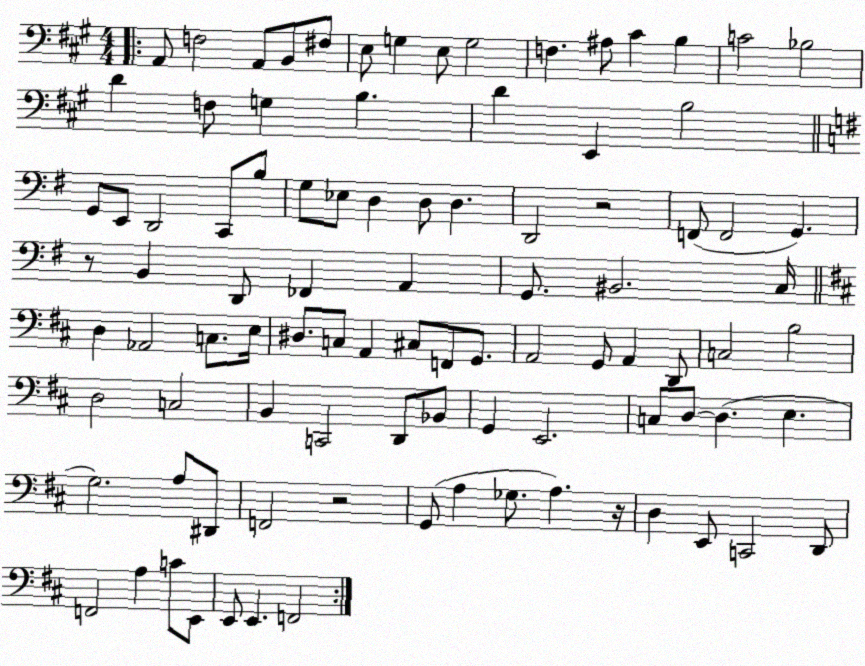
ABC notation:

X:1
T:
M:4/4
L:1/8
K:A clef=bass
|: A,, =F,4 A,, B,, ^F, | E, =G,2 E, =G,4 | =F,3 ^A, C2 B,2 | =C4 _B,4 |
D2 =F, =G,2 B,3 | D2 E,,2 B,4 ||
K:Em clef=bass
G,, E,, D,,4 C,, B, | G, _E, D,2 D, D,3 | D,,4 z4 | (=F,, =F,,4 G,,3) |
z B,,2 D,, _F,,2 A,,2 | G,,3/2 ^B,,6 C,/2 ||
K:D clef=bass
D,2 _A,,4 =C,3/2 E,/2 | ^D,3/2 =C, A,,2 ^C, =F,, G,,3/2 | A,,4 G,, A,,2 D,, | =C,4 B,4 |
D,4 =C,4 | B,,2 =C,,4 D,, _B,, | G,,2 E,,6 | =C, D,- (D,3 E,3 |
G,6) A, ^D,, | =F,,4 z4 | (G,, A,2 _G,3/2 A,3) z/2 | D,2 E,, =C,,4 D,, |
=F,,4 A,2 =C E,, | E,, E,,3 =F,,4 :|